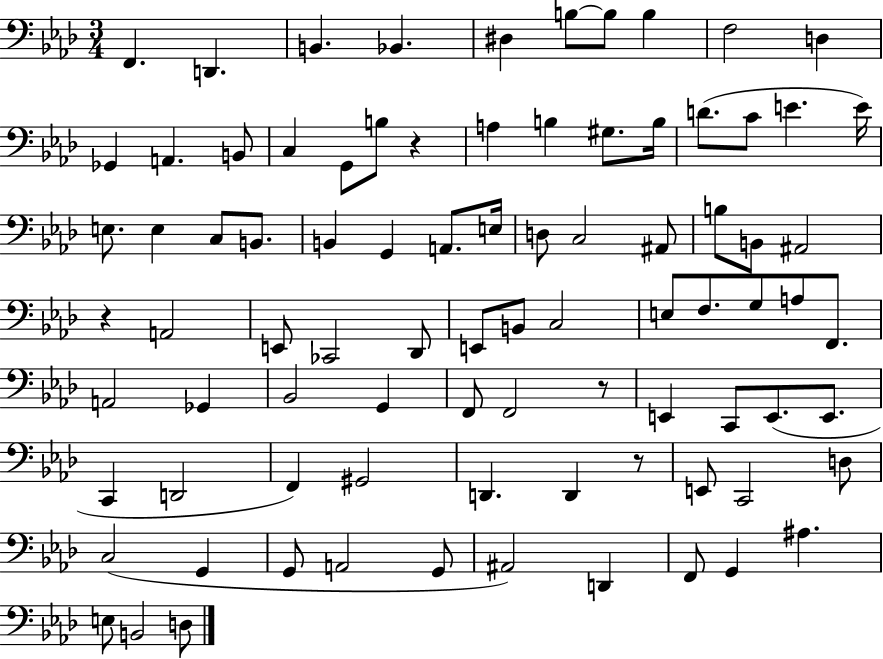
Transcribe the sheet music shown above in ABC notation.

X:1
T:
M:3/4
L:1/8
K:Ab clef=bass
F,,3 =D,,3 | =B,,3 _B,,3 | ^D,2 =B,- =B, =B,2 | F,4 =D,2 |
_G,,2 =A,,3 =B,, | C,2 G,, =B, z2 | =A,2 =B,2 ^G,3/2 =B,/2 | (=D3/2 C =E3 =E/2) |
=E,3/2 =E,2 C, =B,,3/2 | =B,,2 G,,2 =A,,3/2 =E,/2 | =D, C,4 ^A,, | =B, =B,, ^A,,4 |
z2 =A,,4 | =E,, _C,,4 D,, | =E,, =B,, C,4 | =E, F,3/2 G, =A, F,,3/2 |
=A,,4 _G,,2 | B,,4 G,,2 | F,, F,,4 z | =E,,2 C,, (=E,,3/2 =E,,3/2 |
C,,2 =D,,4 | F,,2) ^G,,4 | =D,,3 =D,,2 z | =E,, C,,4 =D, |
(C,4 G,,2 | G,, =A,,4 G,, | ^A,,4) =D,,2 | F,, G,,2 ^A,3 |
=E, =B,,4 =D, |]